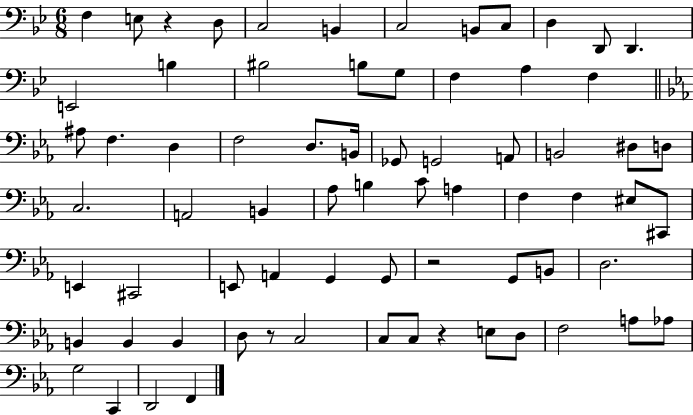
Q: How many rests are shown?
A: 4